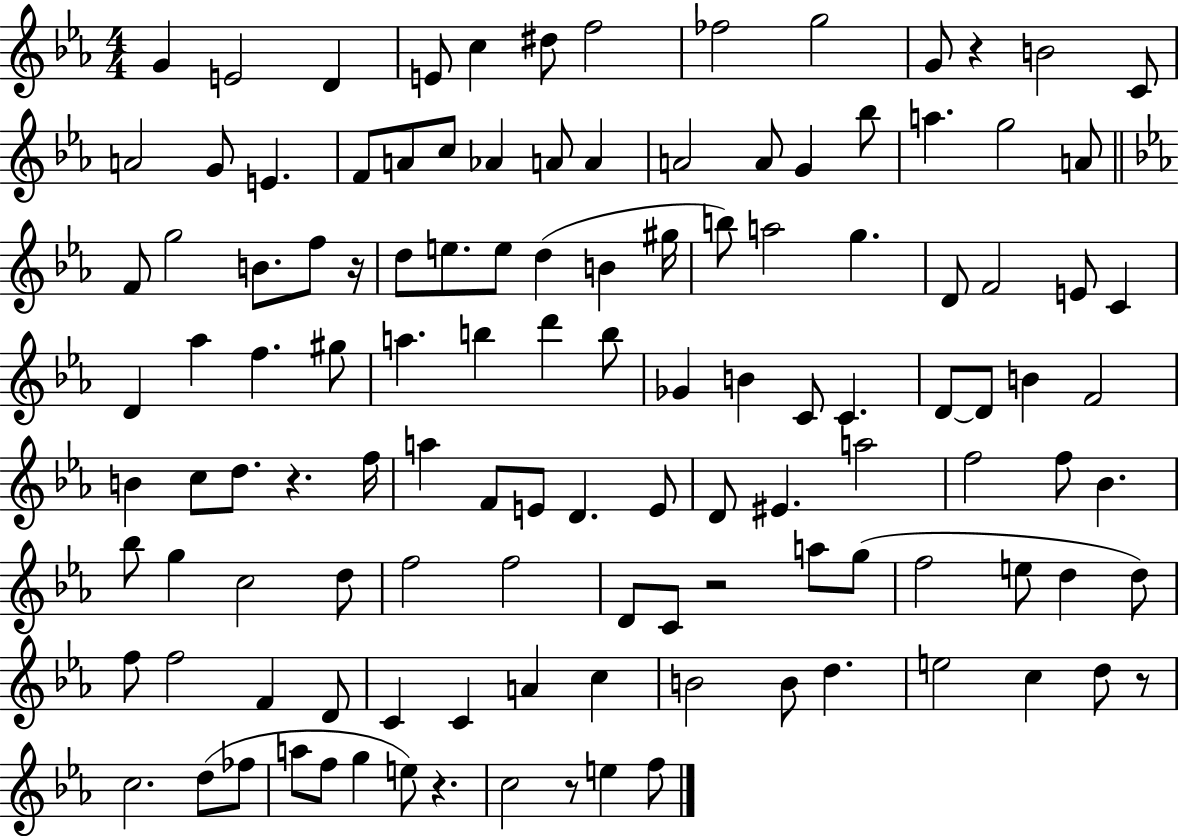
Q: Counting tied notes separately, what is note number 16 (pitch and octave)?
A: F4